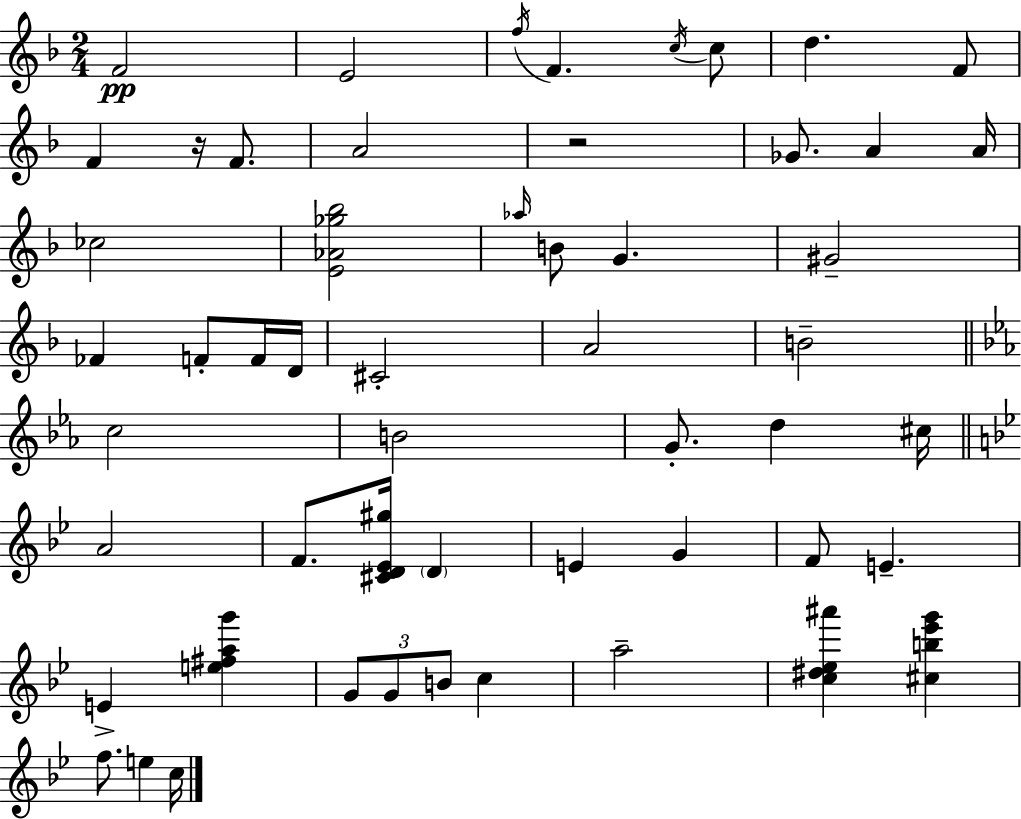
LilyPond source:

{
  \clef treble
  \numericTimeSignature
  \time 2/4
  \key f \major
  f'2\pp | e'2 | \acciaccatura { f''16 } f'4. \acciaccatura { c''16 } c''8 | d''4. f'8 | \break f'4 r16 f'8. | a'2 | r2 | ges'8. a'4 a'16 | \break ces''2 | <e' aes' ges'' bes''>2 | \grace { aes''16 } b'8 g'4. | gis'2-- | \break fes'4 f'8-. f'16 d'16 | cis'2-. | a'2 | b'2-- | \break \bar "||" \break \key ees \major c''2 | b'2 | g'8.-. d''4 cis''16 | \bar "||" \break \key bes \major a'2 | f'8. <cis' d' ees' gis''>16 \parenthesize d'4 | e'4 g'4 | f'8 e'4.-- | \break e'4-> <e'' fis'' a'' g'''>4 | \tuplet 3/2 { g'8 g'8 b'8 } c''4 | a''2-- | <c'' dis'' ees'' ais'''>4 <cis'' b'' ees''' g'''>4 | \break f''8. e''4 c''16 | \bar "|."
}